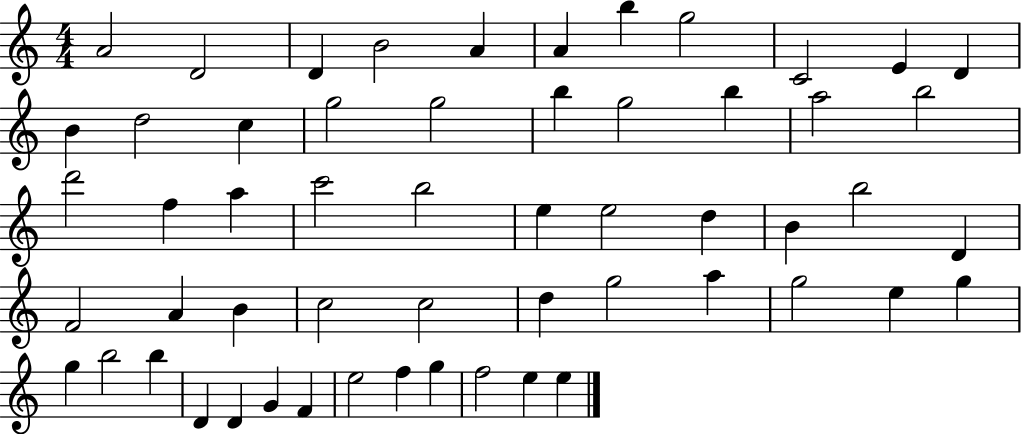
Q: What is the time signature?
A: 4/4